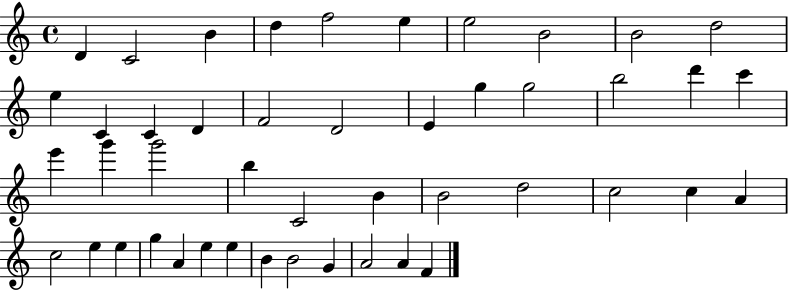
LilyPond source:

{
  \clef treble
  \time 4/4
  \defaultTimeSignature
  \key c \major
  d'4 c'2 b'4 | d''4 f''2 e''4 | e''2 b'2 | b'2 d''2 | \break e''4 c'4 c'4 d'4 | f'2 d'2 | e'4 g''4 g''2 | b''2 d'''4 c'''4 | \break e'''4 g'''4 g'''2 | b''4 c'2 b'4 | b'2 d''2 | c''2 c''4 a'4 | \break c''2 e''4 e''4 | g''4 a'4 e''4 e''4 | b'4 b'2 g'4 | a'2 a'4 f'4 | \break \bar "|."
}